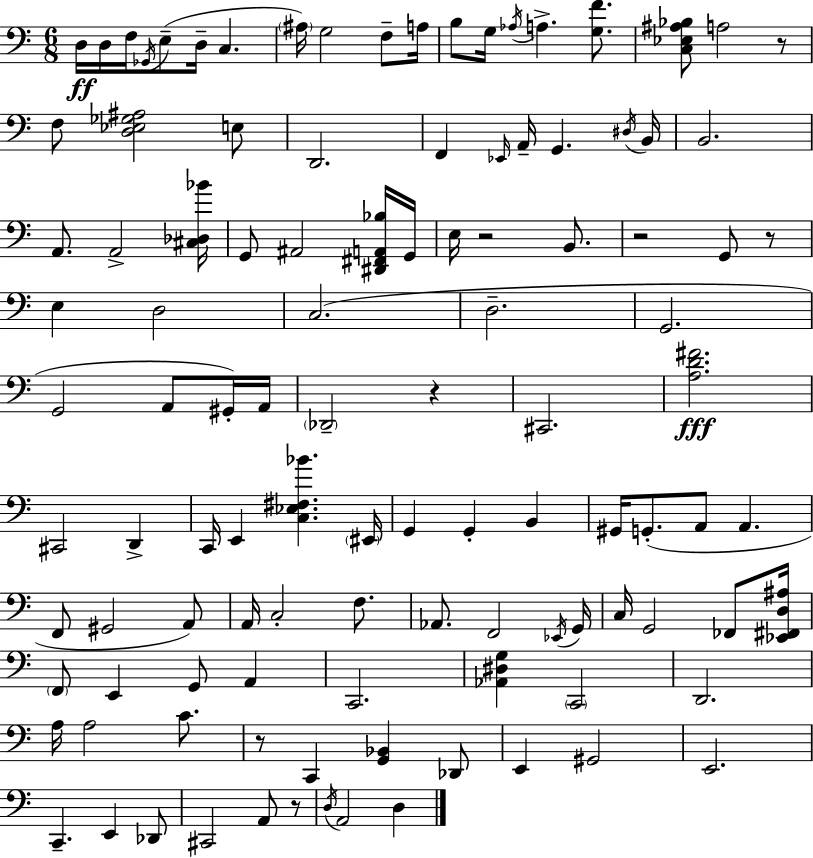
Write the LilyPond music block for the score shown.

{
  \clef bass
  \numericTimeSignature
  \time 6/8
  \key c \major
  d16\ff d16 f16 \acciaccatura { ges,16 }( e8-- d16-- c4. | \parenthesize ais16) g2 f8-- a16 | b8 g16 \acciaccatura { aes16 } a4.-> <g f'>8. | <c ees ais bes>8 a2 r8 | \break f8 <d ees ges ais>2 e8 | d,2. | f,4 \grace { ees,16 } a,16-- g,4. \acciaccatura { dis16 } b,16 | b,2. | \break a,8. a,2-> <cis des bes'>16 | g,8 ais,2 <dis, fis, a, bes>16 g,16 | e16 r2 b,8. | r2 g,8 r8 | \break e4 d2 | c2.( | d2.-- | g,2. | \break g,2 a,8 gis,16-.) a,16 | \parenthesize des,2-- r4 | cis,2. | <a d' fis'>2.\fff | \break cis,2 d,4-> | c,16 e,4 <c ees fis bes'>4. \parenthesize eis,16 | g,4 g,4-. b,4 | gis,16 g,8.-.( a,8 a,4. | \break f,8 gis,2 a,8) | a,16 c2-. f8. | aes,8. f,2 \acciaccatura { ees,16 } g,16 | c16 g,2 fes,8 <ees, fis, d ais>16 | \break \parenthesize f,8 e,4 g,8 a,4 | c,2. | <aes, dis g>4 \parenthesize c,2 | d,2. | \break a16 a2 c'8. | r8 c,4 <g, bes,>4 des,8 | e,4 gis,2 | e,2. | \break c,4.-- e,4 des,8 | cis,2 a,8 r8 | \acciaccatura { d16 } a,2 d4 | \bar "|."
}